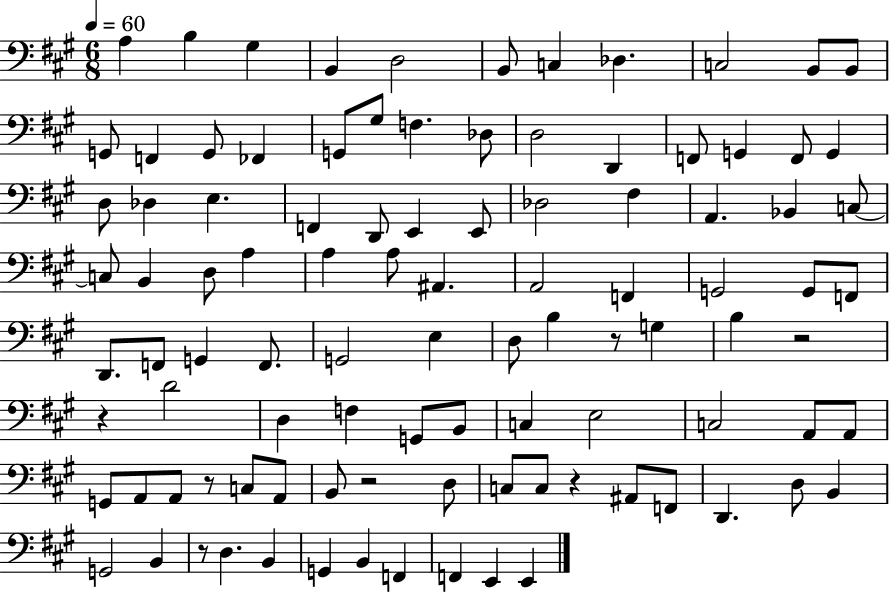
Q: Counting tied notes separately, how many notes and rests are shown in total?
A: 100